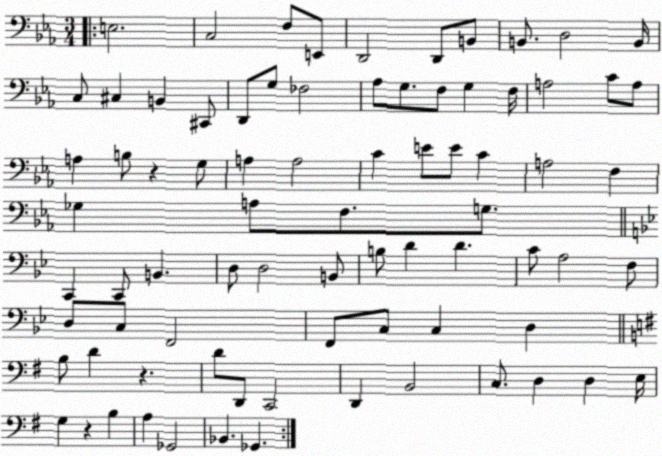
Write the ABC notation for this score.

X:1
T:
M:3/4
L:1/8
K:Eb clef=bass
|: =E,6 | C,4 F, =E,, | D,,4 D,, =B,, | =B,,3/2 D,4 =B,,/2 |
C, ^C,2 =B,,2 ^C,, | D,, G, _F,4 | A, G,3/2 F, G,2 F,/2 | =A,4 C =A, |
=A,2 =B, z2 G, | =A,2 =A,4 | C2 =E =E C2 | =A,4 F,2 |
_G,2 =A, F,3/2 =G,3/2 ||
K:Bb clef=bass
C,,2 C,, =B,,3 | D, D,4 =B,, | =B, D2 D3 | C A,4 F, |
D, C, F,,4 | F,, C, C,2 D,2 ||
K:G clef=bass
B, D2 z3 | D D,, C,,4 | D,,2 B,,4 | C,3/2 D,2 D,2 E,/2 |
G,2 z2 B,2 | A,2 _G,,4 | _B,,3 _G,,3 :|